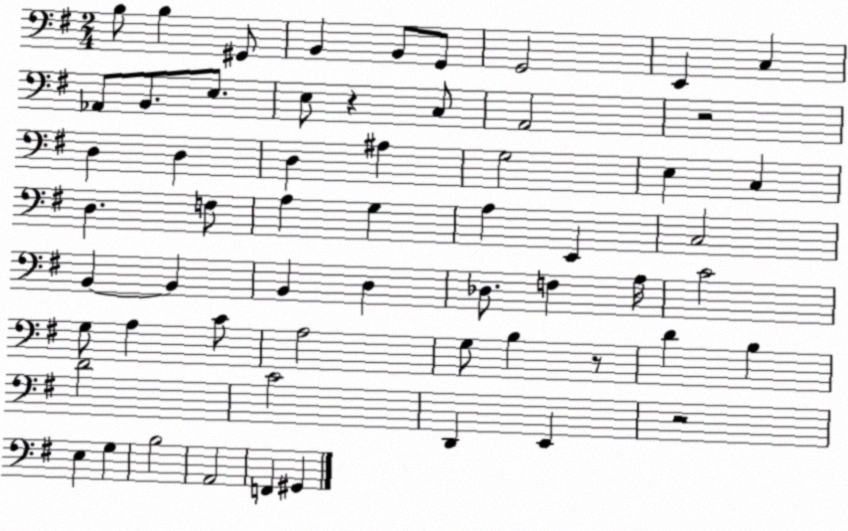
X:1
T:
M:2/4
L:1/8
K:G clef=bass
B, B,2 ^G,, | B,,2 B,, G,, | G,,4 | E,,2 C,2 |
_A,, B,,3/2 E,3/2 | E, z2 C, | A,,4 | z4 |
D,2 D,2 | D,2 ^A,2 | G,4 | E,2 C,2 |
D,3 =F, | A,2 G,2 | A,2 E,,2 | C,4 |
B,,2- B,,2 | B,,2 D,2 | _D,3/2 =F,2 A,/2 | C4 |
G, A,2 C | A,4 | G, B,2 z | D2 B,2 |
D4 | C4 | D,,2 E,,2 | z4 |
E,2 G,2 | B,4 | A,,4 | =F,,2 ^G,,2 |]